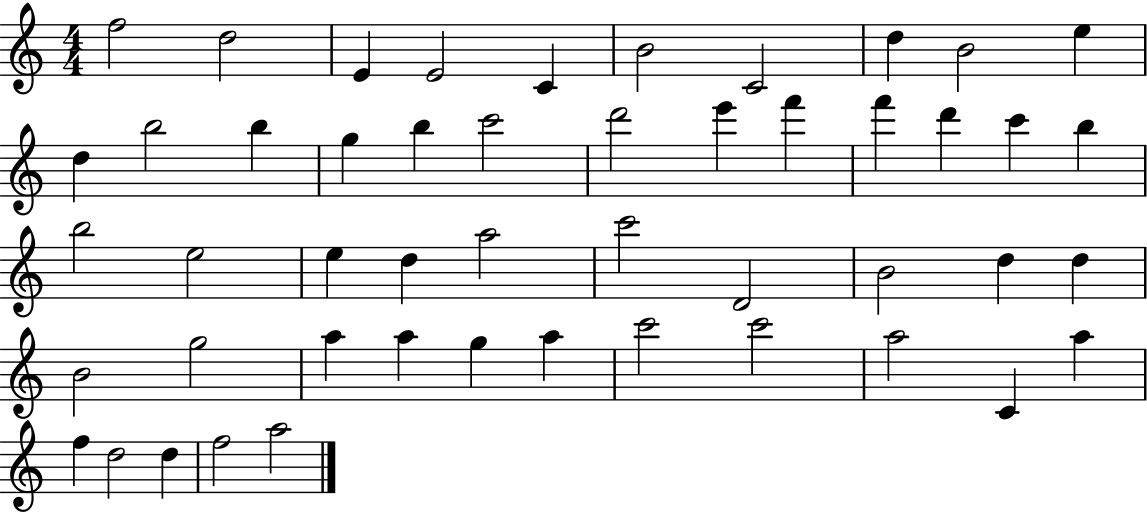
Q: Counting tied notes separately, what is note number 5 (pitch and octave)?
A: C4